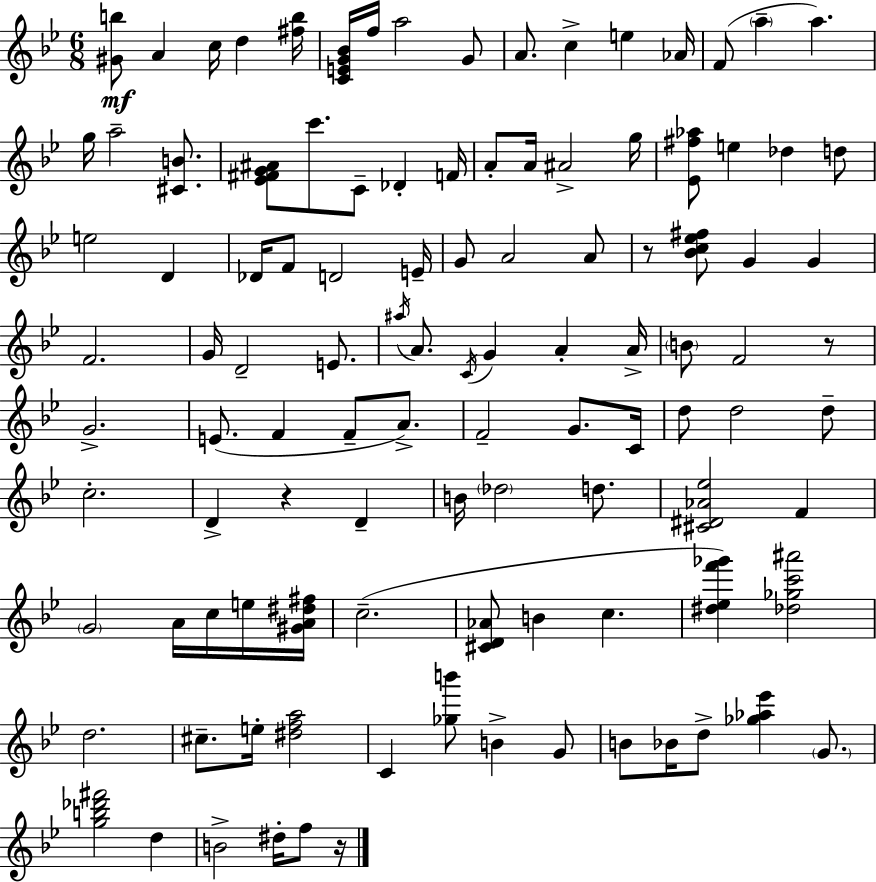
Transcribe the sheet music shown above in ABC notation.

X:1
T:
M:6/8
L:1/8
K:Bb
!mf![^G=b] A2 c/2 d2 [^f=b]/2 | [C=EGB]/2 f/2 a4 G | A3/2 !accent!c2 =e2 _A/2 | (F !tenuto!a2 a3) |
g/2 !tenuto!a4 [^C=B]3/2 | [E^FG^A] c'3/2 !tenuto!C ._D2 =F/2 | .A A/2 !accent!^A4 g/2 | [E^f_a] =e2 _d2 =d |
=e4 D2 | _D/2 F =D4 !tenuto!=E/2 | G A4 A | z [Bce^f] G2 G2 |
F6 | G/2 !tenuto!D4 =E3/2 | {/^a/2} =A3/2 {/C/2} G2 .=A2 !accent!=A/2 | =B F4 z |
!accent!G6 | (=E3/2 F2 !tenuto!F !accent!A3/2) | !tenuto!F4 G3/2 C/2 | d d4 !tenuto!d |
.c6 | !accent!D2 z2 !tenuto!D2 | =B/2 _d4 =d3/2 | [^C^D_Ae]4 F2 |
G4 A/2 c/2 =e/2 [^GA^d^f]/2 | (!tenuto!c6 | [^CD_A] =B2 =c3 | [^def'_g']2) [_d_gc'^a']4 |
d6 | !tenuto!^c3/2 .=e/2 [^dfa]4 | C2 [_g=b'] !accent!=B2 =G | =B _B/2 !accent!d [_g_ae']2 =G3/2 |
[g=b_d'^f']4 =d2 | !accent!=B4 .^d/2 f z/2 |]